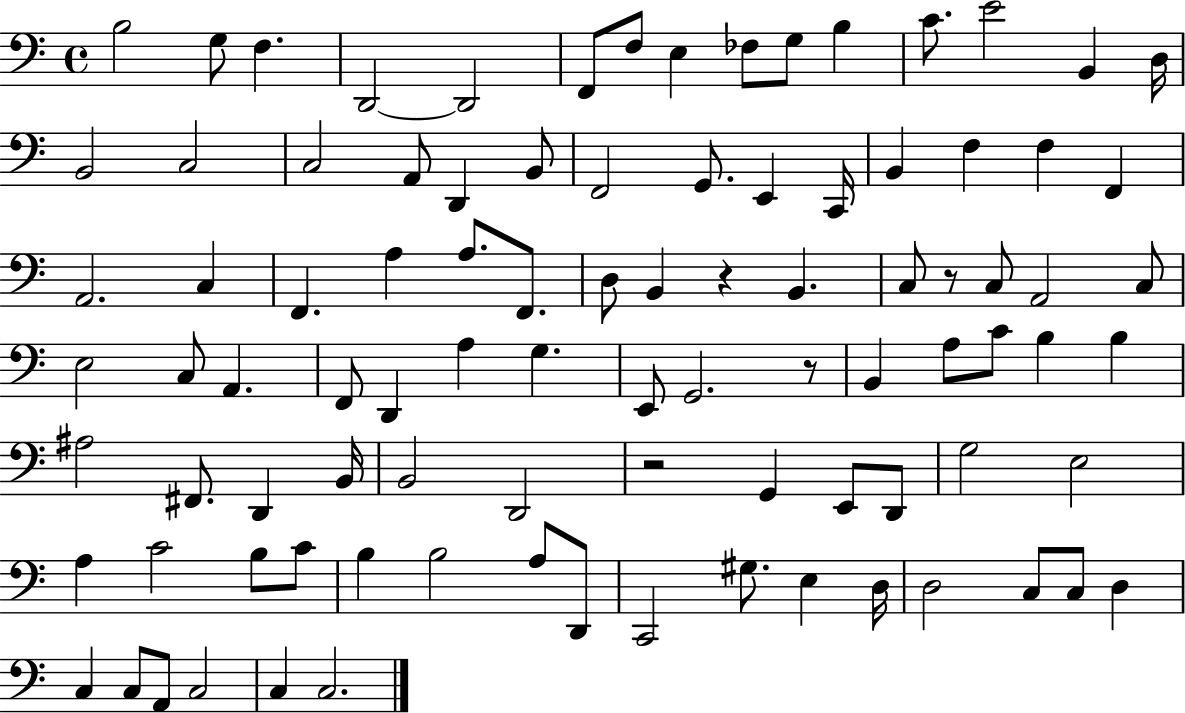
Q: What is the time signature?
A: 4/4